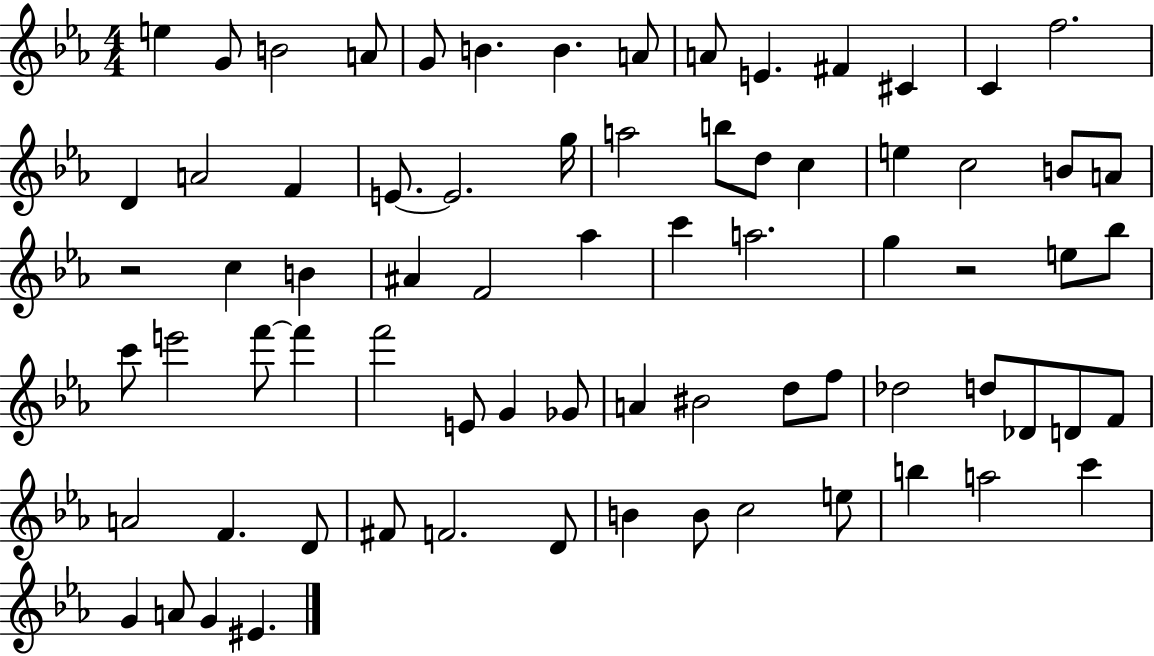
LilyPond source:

{
  \clef treble
  \numericTimeSignature
  \time 4/4
  \key ees \major
  e''4 g'8 b'2 a'8 | g'8 b'4. b'4. a'8 | a'8 e'4. fis'4 cis'4 | c'4 f''2. | \break d'4 a'2 f'4 | e'8.~ e'2. g''16 | a''2 b''8 d''8 c''4 | e''4 c''2 b'8 a'8 | \break r2 c''4 b'4 | ais'4 f'2 aes''4 | c'''4 a''2. | g''4 r2 e''8 bes''8 | \break c'''8 e'''2 f'''8~ f'''4 | f'''2 e'8 g'4 ges'8 | a'4 bis'2 d''8 f''8 | des''2 d''8 des'8 d'8 f'8 | \break a'2 f'4. d'8 | fis'8 f'2. d'8 | b'4 b'8 c''2 e''8 | b''4 a''2 c'''4 | \break g'4 a'8 g'4 eis'4. | \bar "|."
}